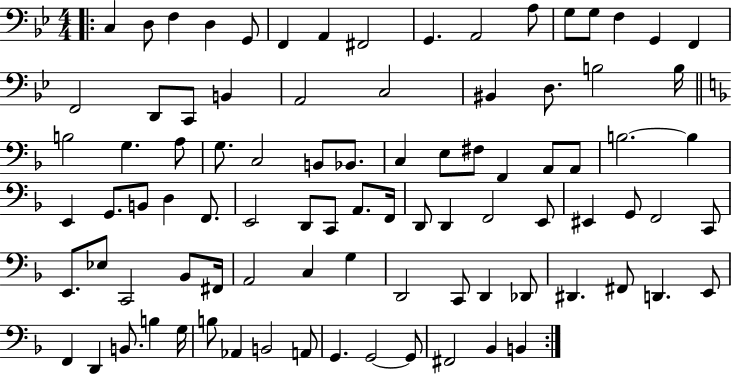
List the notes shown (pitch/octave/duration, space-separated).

C3/q D3/e F3/q D3/q G2/e F2/q A2/q F#2/h G2/q. A2/h A3/e G3/e G3/e F3/q G2/q F2/q F2/h D2/e C2/e B2/q A2/h C3/h B#2/q D3/e. B3/h B3/s B3/h G3/q. A3/e G3/e. C3/h B2/e Bb2/e. C3/q E3/e F#3/e F2/q A2/e A2/e B3/h. B3/q E2/q G2/e. B2/e D3/q F2/e. E2/h D2/e C2/e A2/e. F2/s D2/e D2/q F2/h E2/e E#2/q G2/e F2/h C2/e E2/e. Eb3/e C2/h Bb2/e F#2/s A2/h C3/q G3/q D2/h C2/e D2/q Db2/e D#2/q. F#2/e D2/q. E2/e F2/q D2/q B2/e. B3/q G3/s B3/e Ab2/q B2/h A2/e G2/q. G2/h G2/e F#2/h Bb2/q B2/q